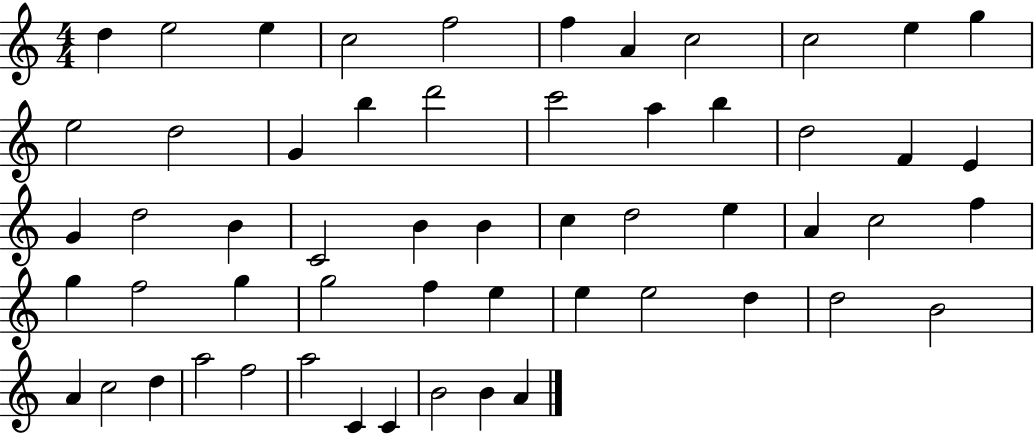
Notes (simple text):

D5/q E5/h E5/q C5/h F5/h F5/q A4/q C5/h C5/h E5/q G5/q E5/h D5/h G4/q B5/q D6/h C6/h A5/q B5/q D5/h F4/q E4/q G4/q D5/h B4/q C4/h B4/q B4/q C5/q D5/h E5/q A4/q C5/h F5/q G5/q F5/h G5/q G5/h F5/q E5/q E5/q E5/h D5/q D5/h B4/h A4/q C5/h D5/q A5/h F5/h A5/h C4/q C4/q B4/h B4/q A4/q